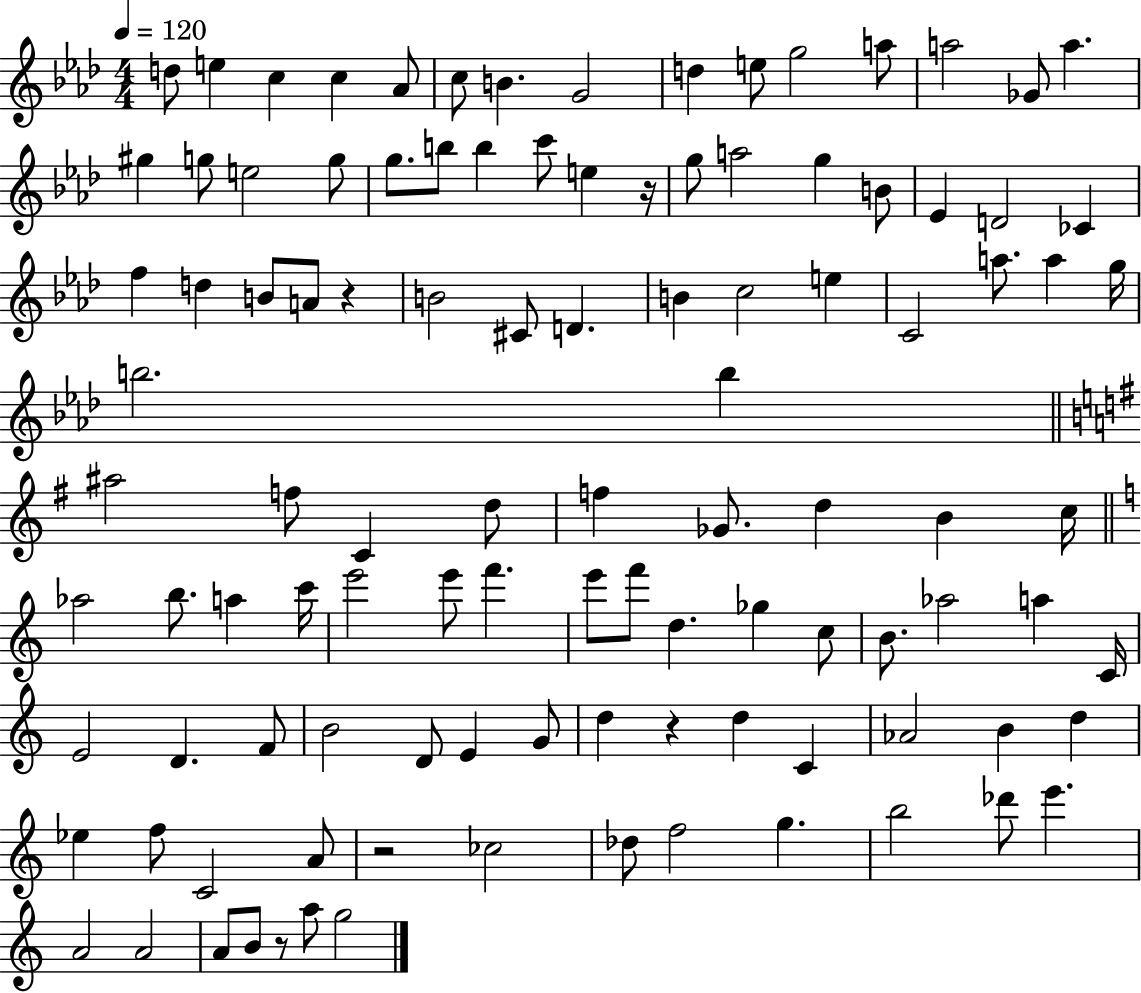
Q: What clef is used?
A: treble